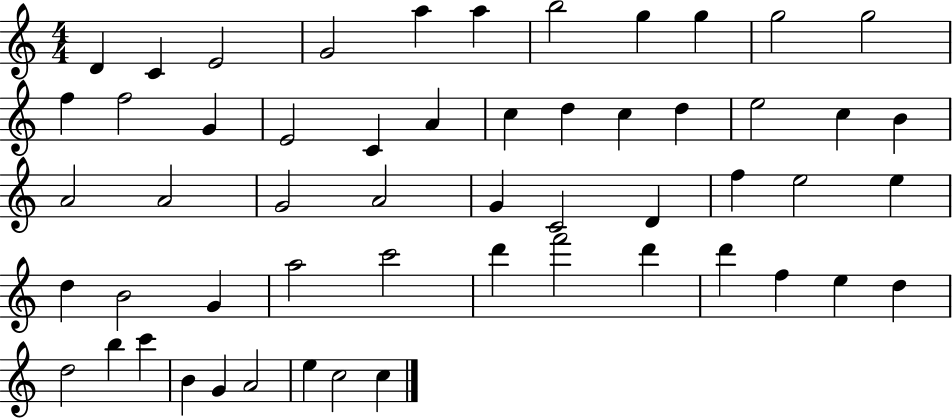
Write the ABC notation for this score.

X:1
T:
M:4/4
L:1/8
K:C
D2 C2 E4 | G4 a2 a2 | b4 g2 g2 | g4 g4 |
f2 f4 G2 | E4 C2 A2 | c2 d2 c2 d2 | e4 c2 B2 |
A4 A4 | G4 A4 | G2 C4 D2 | f2 e4 e2 |
d2 B4 G2 | a4 c'4 | d'2 f'4 d'2 | d'2 f2 e2 d2 |
d4 b2 c'2 | B2 G2 A4 | e2 c4 c2 |]